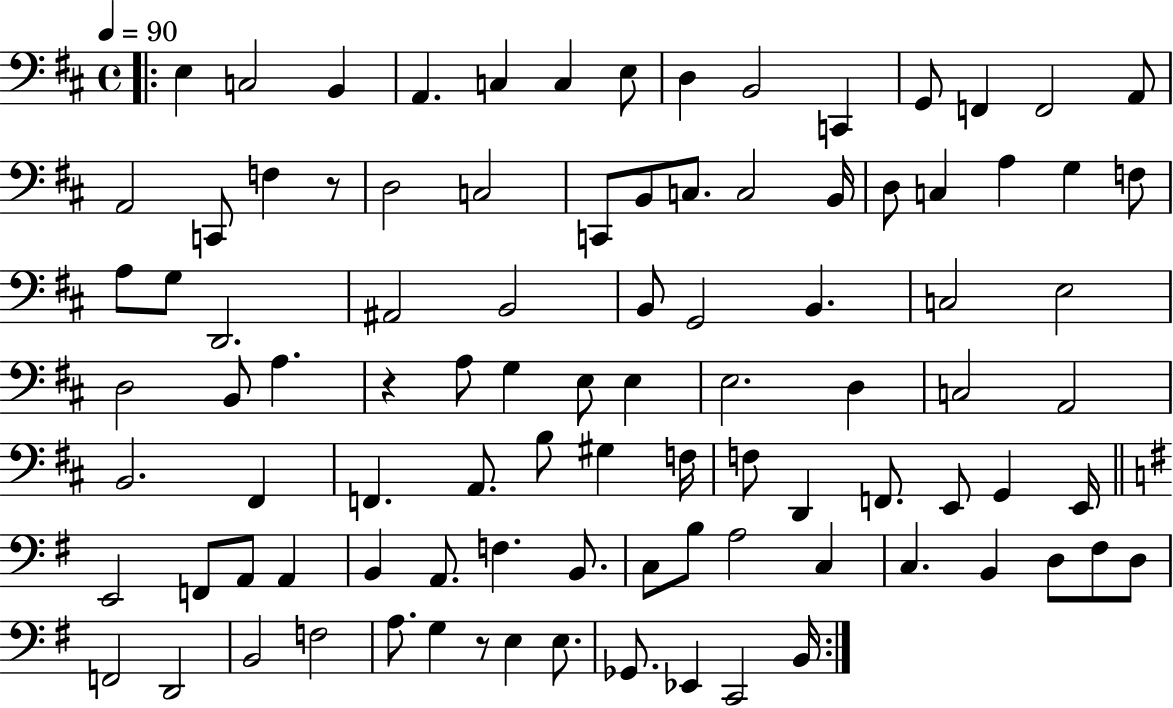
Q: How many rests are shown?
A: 3